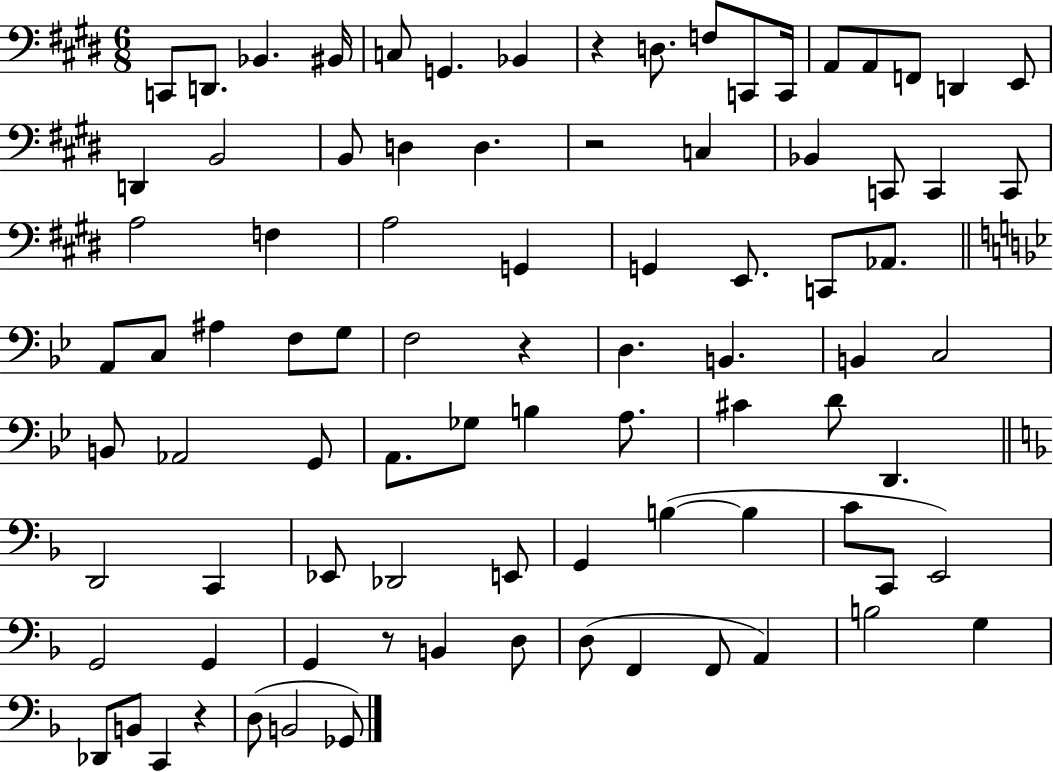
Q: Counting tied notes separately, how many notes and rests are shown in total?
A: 87